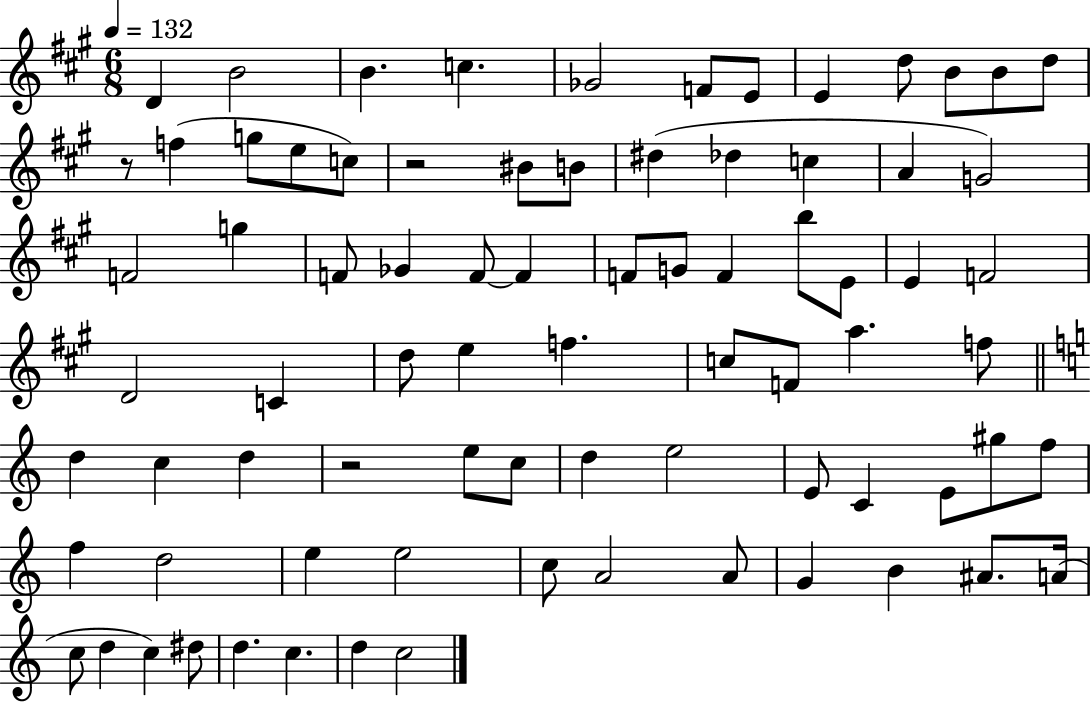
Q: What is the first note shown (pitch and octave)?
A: D4